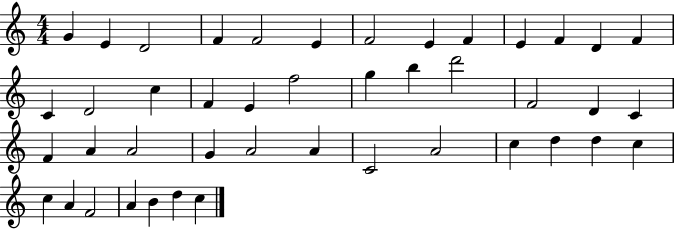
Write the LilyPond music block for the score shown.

{
  \clef treble
  \numericTimeSignature
  \time 4/4
  \key c \major
  g'4 e'4 d'2 | f'4 f'2 e'4 | f'2 e'4 f'4 | e'4 f'4 d'4 f'4 | \break c'4 d'2 c''4 | f'4 e'4 f''2 | g''4 b''4 d'''2 | f'2 d'4 c'4 | \break f'4 a'4 a'2 | g'4 a'2 a'4 | c'2 a'2 | c''4 d''4 d''4 c''4 | \break c''4 a'4 f'2 | a'4 b'4 d''4 c''4 | \bar "|."
}